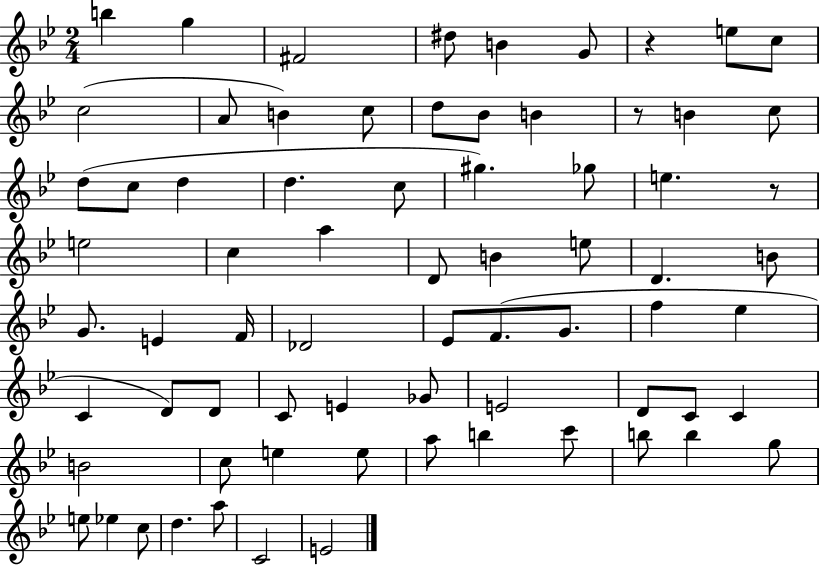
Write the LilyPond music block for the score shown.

{
  \clef treble
  \numericTimeSignature
  \time 2/4
  \key bes \major
  b''4 g''4 | fis'2 | dis''8 b'4 g'8 | r4 e''8 c''8 | \break c''2( | a'8 b'4) c''8 | d''8 bes'8 b'4 | r8 b'4 c''8 | \break d''8( c''8 d''4 | d''4. c''8 | gis''4.) ges''8 | e''4. r8 | \break e''2 | c''4 a''4 | d'8 b'4 e''8 | d'4. b'8 | \break g'8. e'4 f'16 | des'2 | ees'8 f'8.( g'8. | f''4 ees''4 | \break c'4 d'8) d'8 | c'8 e'4 ges'8 | e'2 | d'8 c'8 c'4 | \break b'2 | c''8 e''4 e''8 | a''8 b''4 c'''8 | b''8 b''4 g''8 | \break e''8 ees''4 c''8 | d''4. a''8 | c'2 | e'2 | \break \bar "|."
}